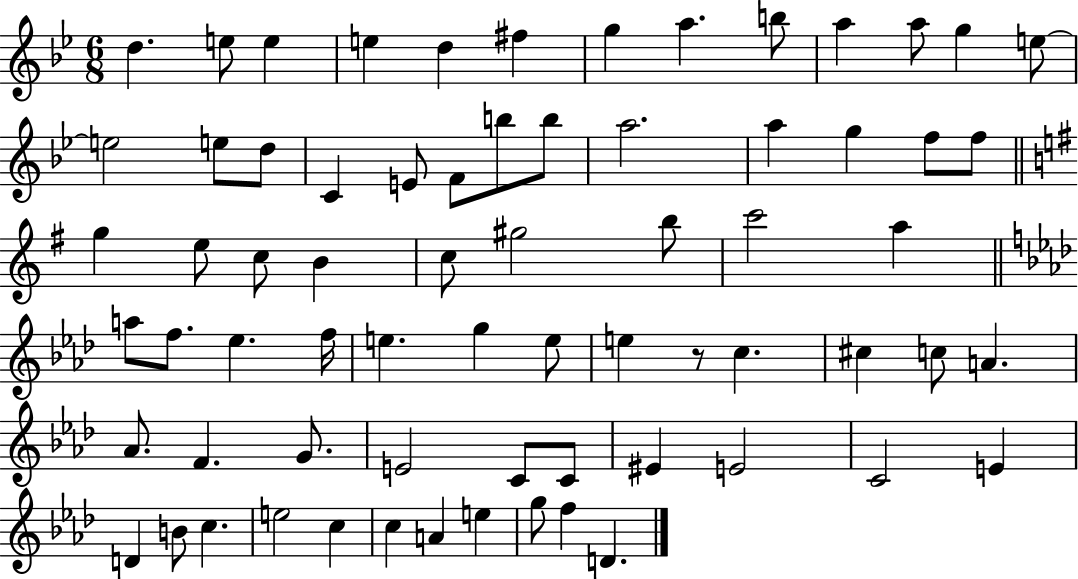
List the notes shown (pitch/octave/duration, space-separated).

D5/q. E5/e E5/q E5/q D5/q F#5/q G5/q A5/q. B5/e A5/q A5/e G5/q E5/e E5/h E5/e D5/e C4/q E4/e F4/e B5/e B5/e A5/h. A5/q G5/q F5/e F5/e G5/q E5/e C5/e B4/q C5/e G#5/h B5/e C6/h A5/q A5/e F5/e. Eb5/q. F5/s E5/q. G5/q E5/e E5/q R/e C5/q. C#5/q C5/e A4/q. Ab4/e. F4/q. G4/e. E4/h C4/e C4/e E#4/q E4/h C4/h E4/q D4/q B4/e C5/q. E5/h C5/q C5/q A4/q E5/q G5/e F5/q D4/q.